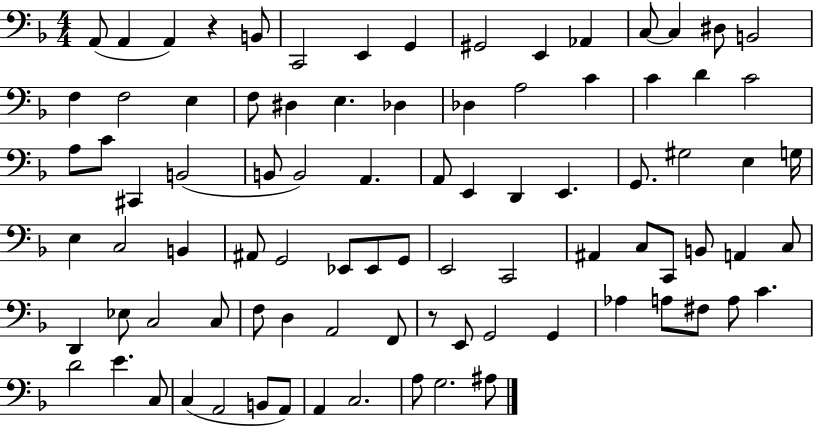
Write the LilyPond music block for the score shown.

{
  \clef bass
  \numericTimeSignature
  \time 4/4
  \key f \major
  a,8( a,4 a,4) r4 b,8 | c,2 e,4 g,4 | gis,2 e,4 aes,4 | c8~ c4 dis8 b,2 | \break f4 f2 e4 | f8 dis4 e4. des4 | des4 a2 c'4 | c'4 d'4 c'2 | \break a8 c'8 cis,4 b,2( | b,8 b,2) a,4. | a,8 e,4 d,4 e,4. | g,8. gis2 e4 g16 | \break e4 c2 b,4 | ais,8 g,2 ees,8 ees,8 g,8 | e,2 c,2 | ais,4 c8 c,8 b,8 a,4 c8 | \break d,4 ees8 c2 c8 | f8 d4 a,2 f,8 | r8 e,8 g,2 g,4 | aes4 a8 fis8 a8 c'4. | \break d'2 e'4. c8 | c4( a,2 b,8 a,8) | a,4 c2. | a8 g2. ais8 | \break \bar "|."
}